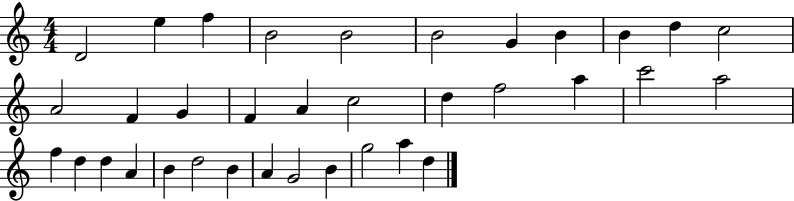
{
  \clef treble
  \numericTimeSignature
  \time 4/4
  \key c \major
  d'2 e''4 f''4 | b'2 b'2 | b'2 g'4 b'4 | b'4 d''4 c''2 | \break a'2 f'4 g'4 | f'4 a'4 c''2 | d''4 f''2 a''4 | c'''2 a''2 | \break f''4 d''4 d''4 a'4 | b'4 d''2 b'4 | a'4 g'2 b'4 | g''2 a''4 d''4 | \break \bar "|."
}